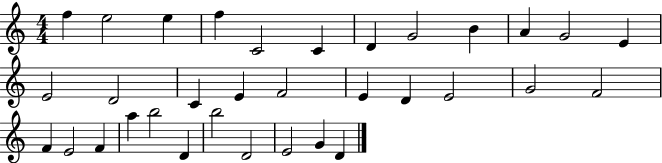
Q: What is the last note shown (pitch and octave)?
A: D4